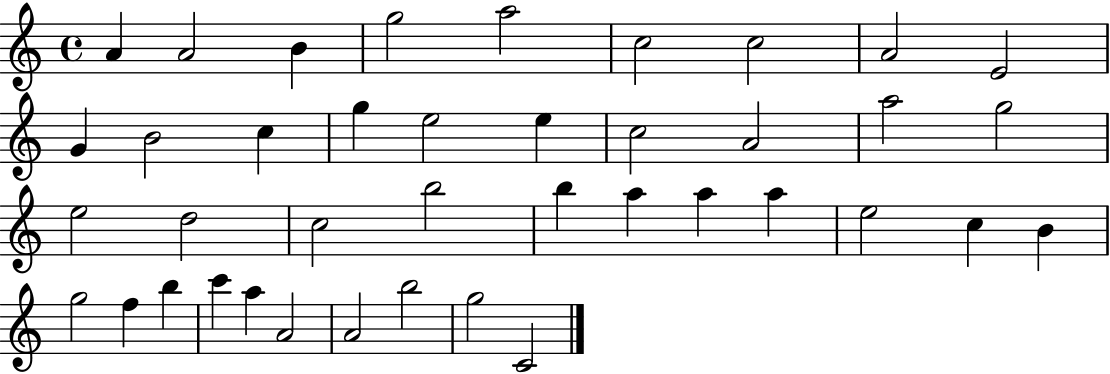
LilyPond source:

{
  \clef treble
  \time 4/4
  \defaultTimeSignature
  \key c \major
  a'4 a'2 b'4 | g''2 a''2 | c''2 c''2 | a'2 e'2 | \break g'4 b'2 c''4 | g''4 e''2 e''4 | c''2 a'2 | a''2 g''2 | \break e''2 d''2 | c''2 b''2 | b''4 a''4 a''4 a''4 | e''2 c''4 b'4 | \break g''2 f''4 b''4 | c'''4 a''4 a'2 | a'2 b''2 | g''2 c'2 | \break \bar "|."
}